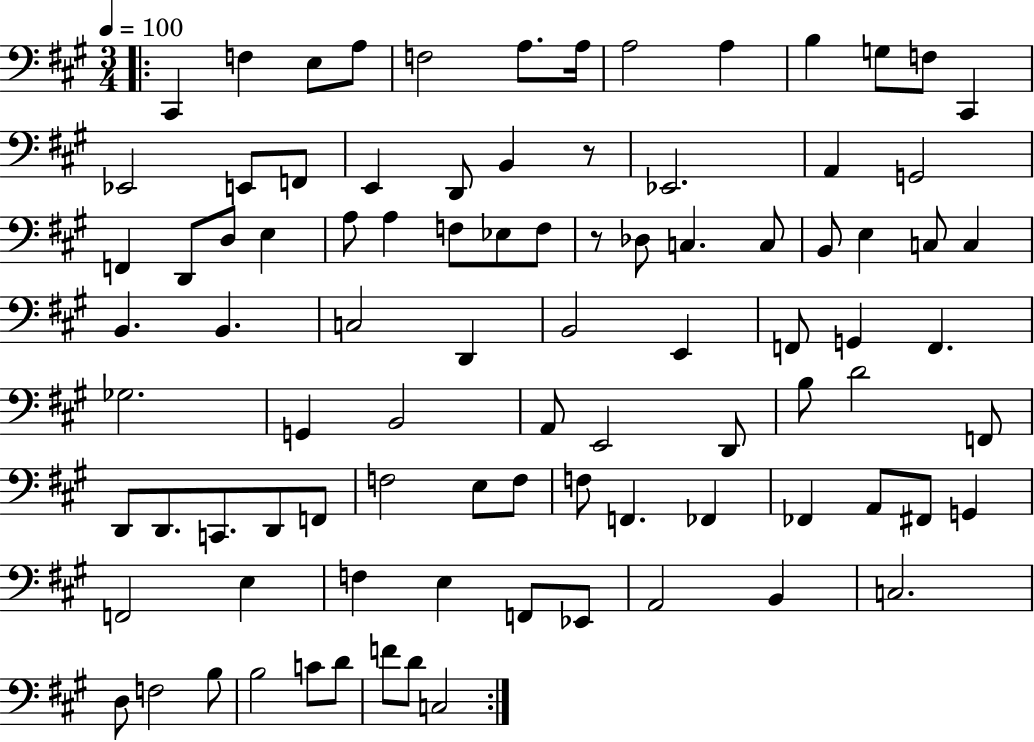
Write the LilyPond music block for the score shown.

{
  \clef bass
  \numericTimeSignature
  \time 3/4
  \key a \major
  \tempo 4 = 100
  \repeat volta 2 { \bar ".|:" cis,4 f4 e8 a8 | f2 a8. a16 | a2 a4 | b4 g8 f8 cis,4 | \break ees,2 e,8 f,8 | e,4 d,8 b,4 r8 | ees,2. | a,4 g,2 | \break f,4 d,8 d8 e4 | a8 a4 f8 ees8 f8 | r8 des8 c4. c8 | b,8 e4 c8 c4 | \break b,4. b,4. | c2 d,4 | b,2 e,4 | f,8 g,4 f,4. | \break ges2. | g,4 b,2 | a,8 e,2 d,8 | b8 d'2 f,8 | \break d,8 d,8. c,8. d,8 f,8 | f2 e8 f8 | f8 f,4. fes,4 | fes,4 a,8 fis,8 g,4 | \break f,2 e4 | f4 e4 f,8 ees,8 | a,2 b,4 | c2. | \break d8 f2 b8 | b2 c'8 d'8 | f'8 d'8 c2 | }
}